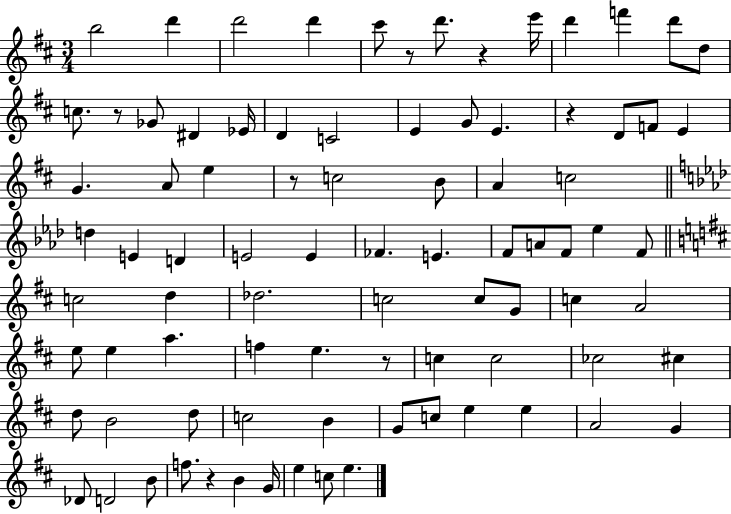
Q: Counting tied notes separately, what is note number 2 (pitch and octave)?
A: D6